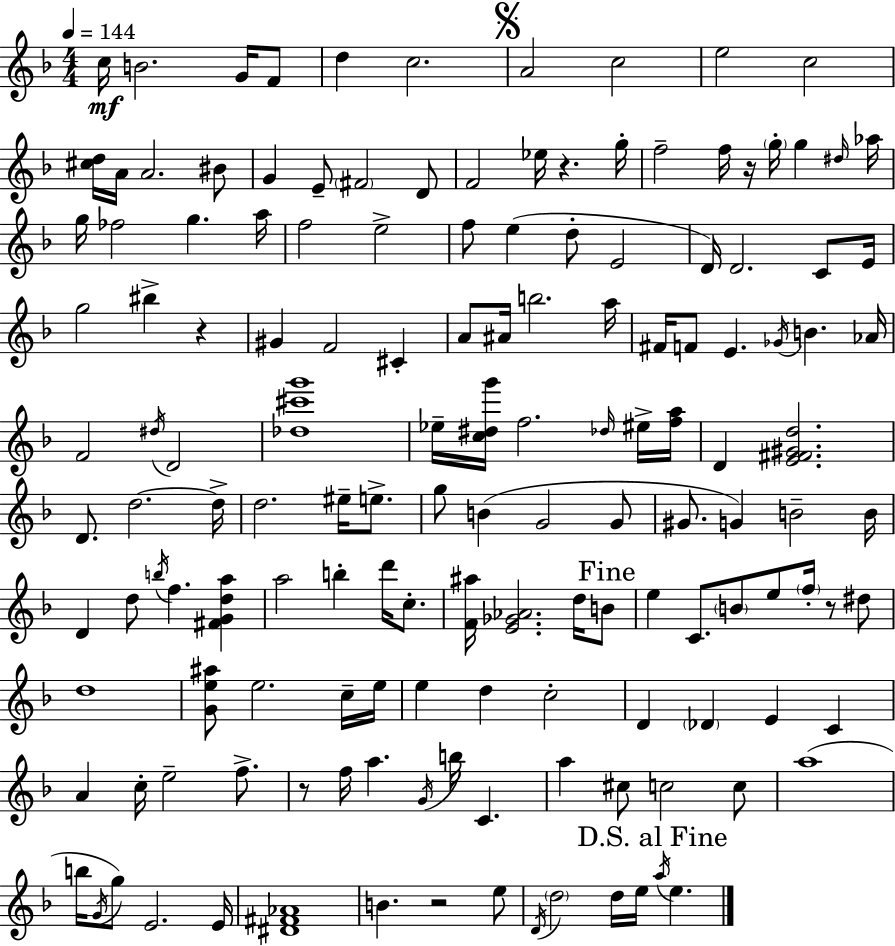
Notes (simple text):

C5/s B4/h. G4/s F4/e D5/q C5/h. A4/h C5/h E5/h C5/h [C#5,D5]/s A4/s A4/h. B#4/e G4/q E4/e F#4/h D4/e F4/h Eb5/s R/q. G5/s F5/h F5/s R/s G5/s G5/q {D#5/s} Ab5/s G5/s Fb5/h G5/q. A5/s F5/h E5/h F5/e E5/q D5/e E4/h D4/s D4/h. C4/e E4/s G5/h B#5/q R/q G#4/q F4/h C#4/q A4/e A#4/s B5/h. A5/s F#4/s F4/e E4/q. {Gb4/s} B4/q. Ab4/s F4/h {D#5/s} D4/h [Db5,C#6,G6]/w Eb5/s [C5,D#5,G6]/s F5/h. {Db5/s} E#5/s [F5,A5]/s D4/q [E4,F#4,G#4,D5]/h. D4/e. D5/h. D5/s D5/h. E#5/s E5/e. G5/e B4/q G4/h G4/e G#4/e. G4/q B4/h B4/s D4/q D5/e {B5/s} F5/q. [F#4,G4,D5,A5]/q A5/h B5/q D6/s C5/e. [F4,A#5]/s [E4,Gb4,Ab4]/h. D5/s B4/e E5/q C4/e. B4/e E5/e F5/s R/e D#5/e D5/w [G4,E5,A#5]/e E5/h. C5/s E5/s E5/q D5/q C5/h D4/q Db4/q E4/q C4/q A4/q C5/s E5/h F5/e. R/e F5/s A5/q. {G4/s} B5/s C4/q. A5/q C#5/e C5/h C5/e A5/w B5/s {G4/s} G5/e E4/h. E4/s [D#4,F#4,Ab4]/w B4/q. R/h E5/e {D4/s} D5/h D5/s E5/s {A5/s} E5/q.